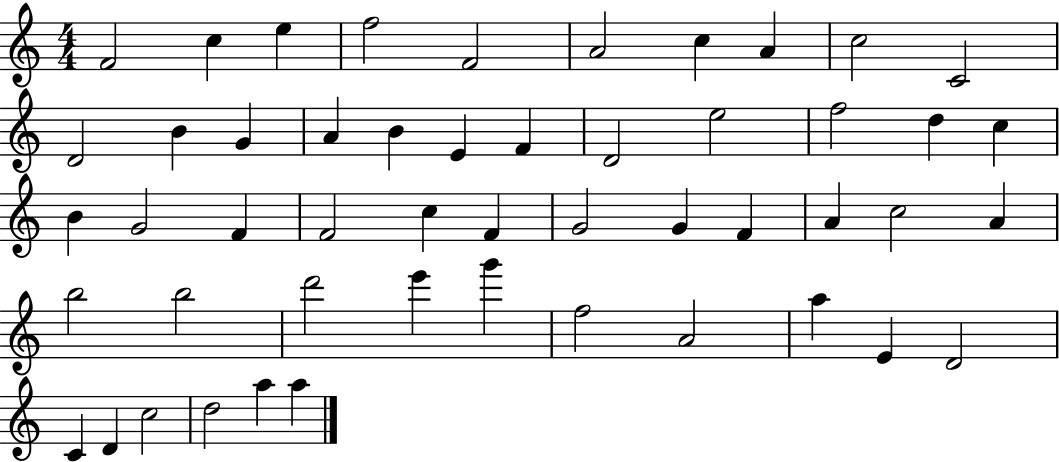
X:1
T:
M:4/4
L:1/8
K:C
F4 c2 e2 | f4 F4 | A4 c2 A2 | c4 C4 |
D4 B2 G2 | A2 B2 E2 F2 | D4 e4 | f4 d2 c2 |
B2 G4 F2 | F4 c2 F2 | G4 G2 F2 | A2 c4 A2 |
b4 b4 | d'4 e'2 g'2 | f4 A4 | a2 E2 D4 |
C2 D2 c4 | d4 a2 a2 |]